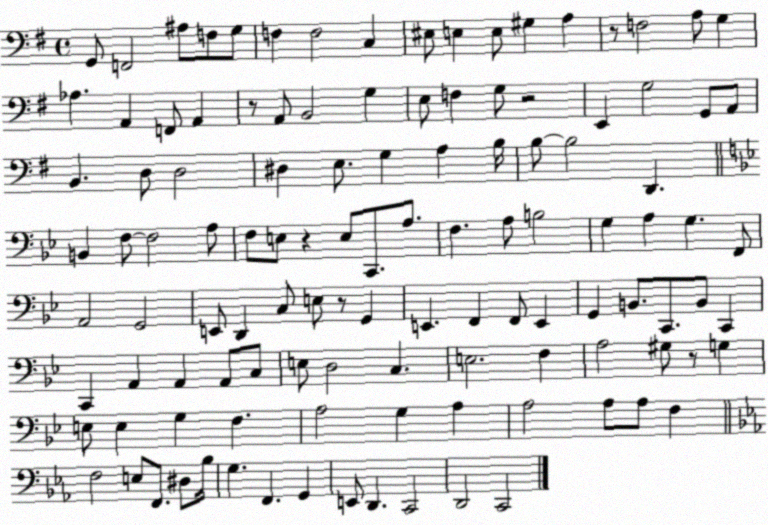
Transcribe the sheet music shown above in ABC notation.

X:1
T:
M:C
L:1/8
K:G clef=bass
G,, =F,,4 ^A, =F, G, | =F,2 =F,4 C,2 | ^E, =E,2 =E, ^G,2 A,2 | z =F,4 A, G,2 |
_A,3 =A,,2 =F,, =A,,2 | z A,, B,,4 G,2 | E, =F,2 G, z4 | E,,2 G,4 G,, A,, |
B,,3 D, D,4 | ^D,2 E,3/2 G,2 A,2 B,/2 | B,- B,4 D,,3 ||
K:Bb clef=bass
=B,,2 F,- F,4 A, | F, =E, z2 =E, C,,3/2 A,3/2 | F,3 A, =B,4 | G,2 A,2 G,3 F,, |
A,,4 G,,4 | =E,, D,,2 C, =E, z G,,2 | =E,,3 F,,2 F,, =E,,2 | G,,2 =B,,3/2 C,,3/2 =B,, C,,2 |
C,,2 A,,2 A,,2 A,, C, | =E, D,4 C,3 | =E,6 F,2 | A,4 ^G, z =G,2 |
=E, =E,2 G,2 F,3 | A,4 G,2 A,2 | A,4 A, A, F,2 ||
K:Eb clef=bass
F,4 =E, F,,3/2 ^D, B,/2 | G,3 F,,3 G,,2 | =E,, D,,3 C,,4 | D,,4 C,,4 |]